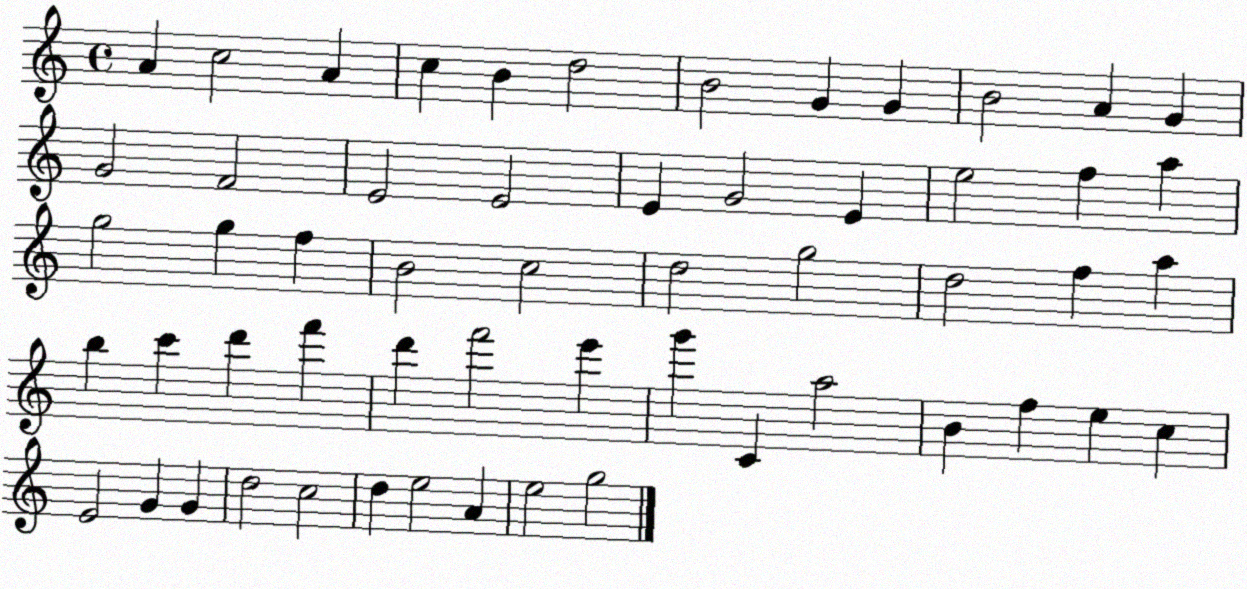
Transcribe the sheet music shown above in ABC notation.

X:1
T:
M:C
L:1/8
K:C
A2 c4 A2 | c2 B2 d4 | B4 G2 G2 | B4 A2 G2 |
G4 F4 | E4 E4 | E2 G4 E2 | e4 f2 a2 |
g4 g2 f2 | B4 c4 | d4 g4 | d4 f2 a2 |
b2 c'2 d'2 f'2 | d'2 f'4 e'2 | g'2 C2 a4 | B2 f2 e2 c2 |
E4 G2 G2 | d4 c4 | d2 e4 A2 | e4 g4 |]